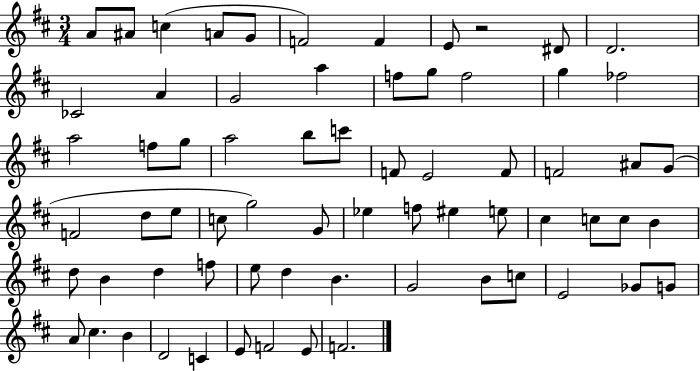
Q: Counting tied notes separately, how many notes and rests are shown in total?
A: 68